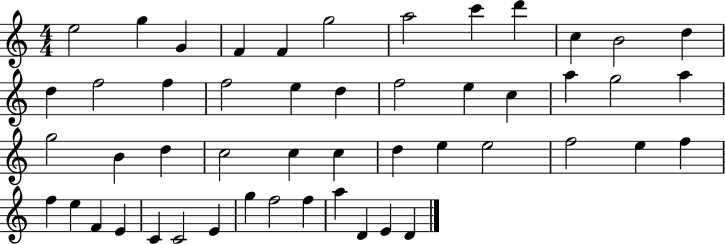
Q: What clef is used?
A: treble